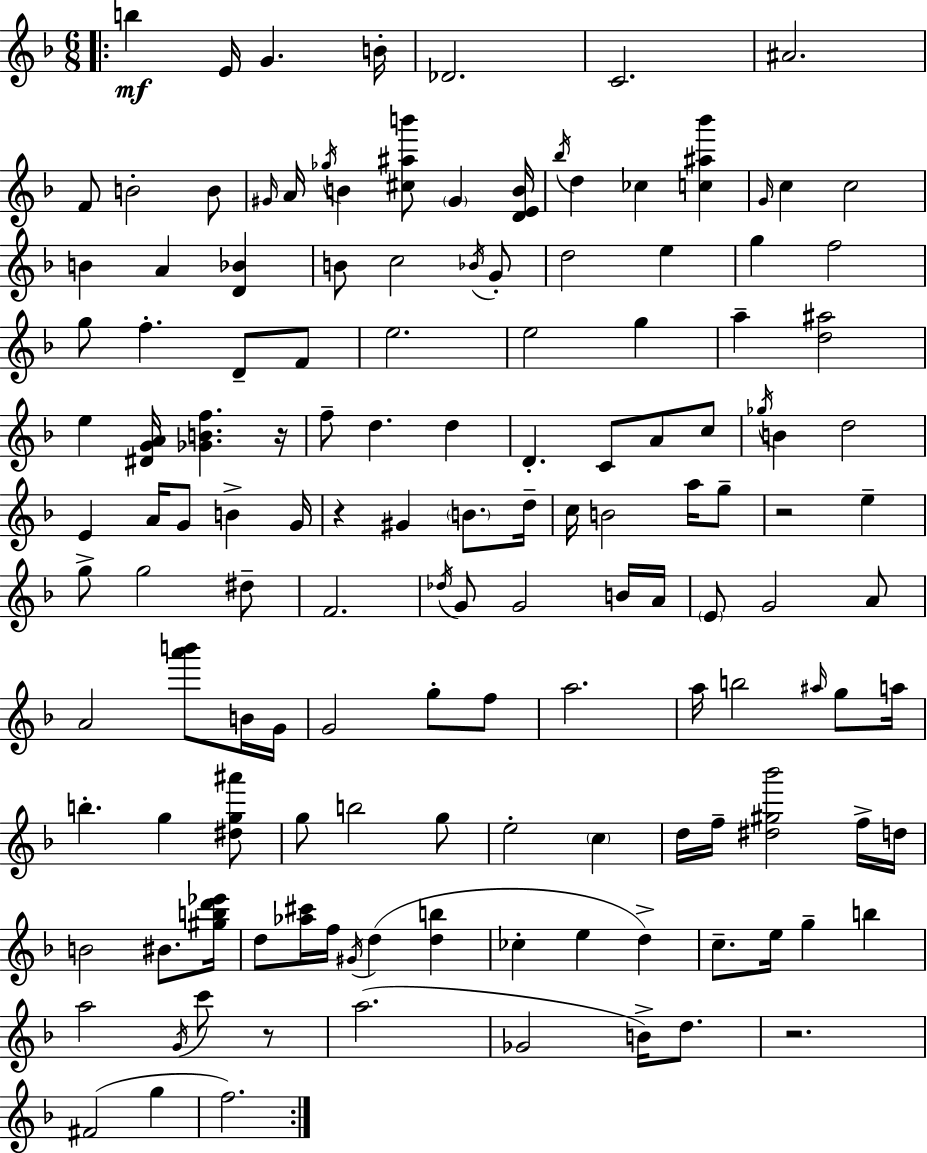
B5/q E4/s G4/q. B4/s Db4/h. C4/h. A#4/h. F4/e B4/h B4/e {G#4/s} A4/s {Gb5/s} B4/q [C#5,A#5,B6]/e G#4/q [D4,E4,B4]/s {Bb5/s} D5/q Cb5/q [C5,A#5,Bb6]/q {G4/s} C5/q C5/h B4/q A4/q [D4,Bb4]/q B4/e C5/h {Bb4/s} G4/e D5/h E5/q G5/q F5/h G5/e F5/q. D4/e F4/e E5/h. E5/h G5/q A5/q [D5,A#5]/h E5/q [D#4,G4,A4]/s [Gb4,B4,F5]/q. R/s F5/e D5/q. D5/q D4/q. C4/e A4/e C5/e {Gb5/s} B4/q D5/h E4/q A4/s G4/e B4/q G4/s R/q G#4/q B4/e. D5/s C5/s B4/h A5/s G5/e R/h E5/q G5/e G5/h D#5/e F4/h. {Db5/s} G4/e G4/h B4/s A4/s E4/e G4/h A4/e A4/h [A6,B6]/e B4/s G4/s G4/h G5/e F5/e A5/h. A5/s B5/h {A#5/s} G5/e A5/s B5/q. G5/q [D#5,G5,A#6]/e G5/e B5/h G5/e E5/h C5/q D5/s F5/s [D#5,G#5,Bb6]/h F5/s D5/s B4/h B#4/e. [G#5,B5,D6,Eb6]/s D5/e [Ab5,C#6]/s F5/s {G#4/s} D5/q [D5,B5]/q Cb5/q E5/q D5/q C5/e. E5/s G5/q B5/q A5/h {G4/s} C6/e R/e A5/h. Gb4/h B4/s D5/e. R/h. F#4/h G5/q F5/h.